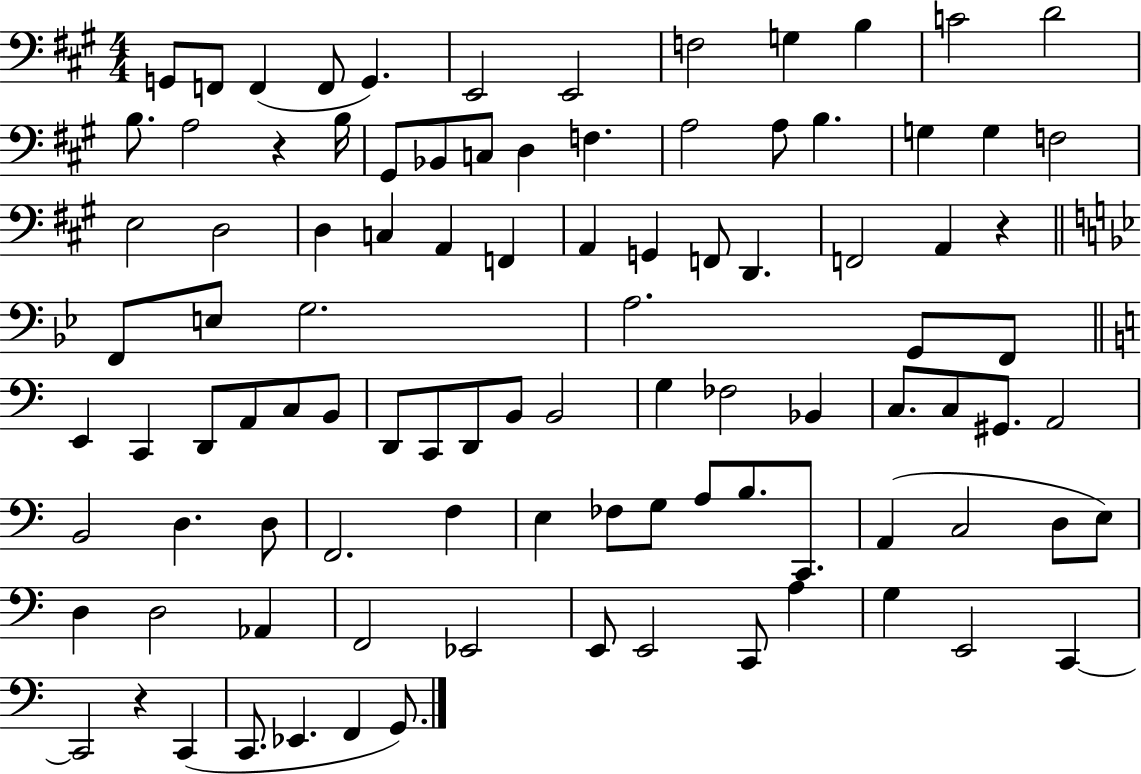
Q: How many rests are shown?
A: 3